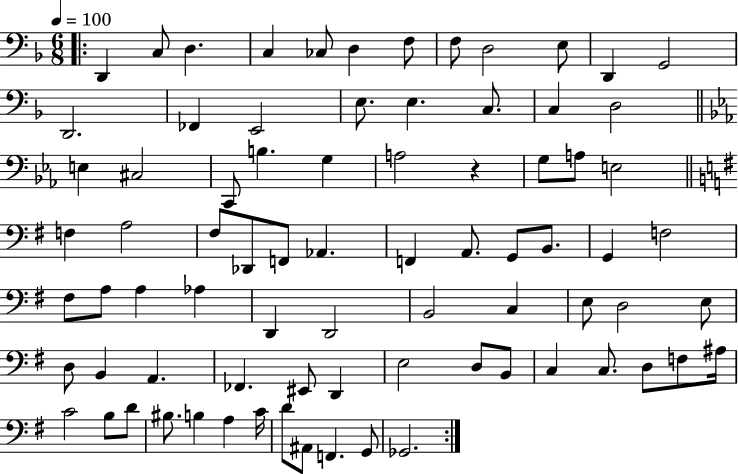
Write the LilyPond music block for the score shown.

{
  \clef bass
  \numericTimeSignature
  \time 6/8
  \key f \major
  \tempo 4 = 100
  \repeat volta 2 { \bar ".|:" d,4 c8 d4. | c4 ces8 d4 f8 | f8 d2 e8 | d,4 g,2 | \break d,2. | fes,4 e,2 | e8. e4. c8. | c4 d2 | \break \bar "||" \break \key ees \major e4 cis2 | c,8 b4. g4 | a2 r4 | g8 a8 e2 | \break \bar "||" \break \key g \major f4 a2 | fis8 des,8 f,8 aes,4. | f,4 a,8. g,8 b,8. | g,4 f2 | \break fis8 a8 a4 aes4 | d,4 d,2 | b,2 c4 | e8 d2 e8 | \break d8 b,4 a,4. | fes,4. eis,8 d,4 | e2 d8 b,8 | c4 c8. d8 f8 ais16 | \break c'2 b8 d'8 | bis8. b4 a4 c'16 | d'8 ais,8 f,4. g,8 | ges,2. | \break }
}